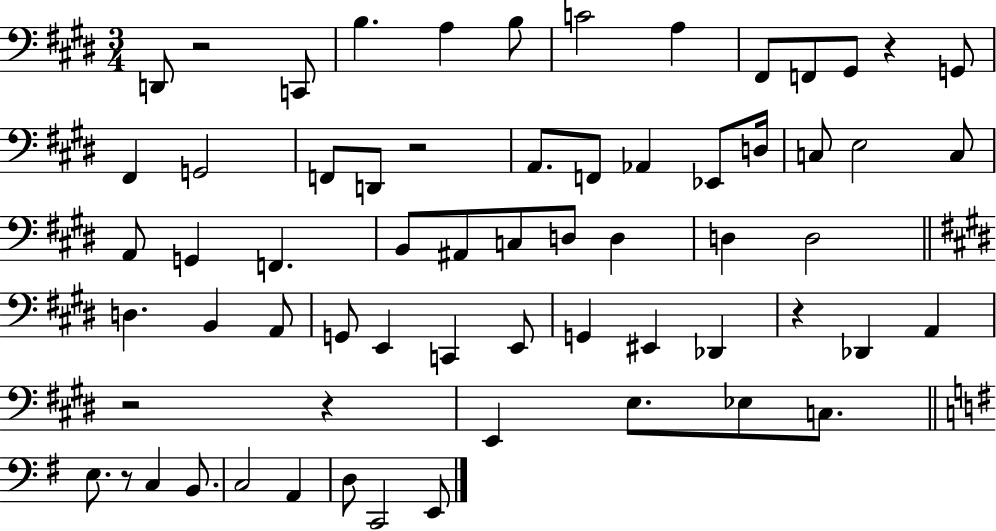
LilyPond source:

{
  \clef bass
  \numericTimeSignature
  \time 3/4
  \key e \major
  d,8 r2 c,8 | b4. a4 b8 | c'2 a4 | fis,8 f,8 gis,8 r4 g,8 | \break fis,4 g,2 | f,8 d,8 r2 | a,8. f,8 aes,4 ees,8 d16 | c8 e2 c8 | \break a,8 g,4 f,4. | b,8 ais,8 c8 d8 d4 | d4 d2 | \bar "||" \break \key e \major d4. b,4 a,8 | g,8 e,4 c,4 e,8 | g,4 eis,4 des,4 | r4 des,4 a,4 | \break r2 r4 | e,4 e8. ees8 c8. | \bar "||" \break \key g \major e8. r8 c4 b,8. | c2 a,4 | d8 c,2 e,8 | \bar "|."
}